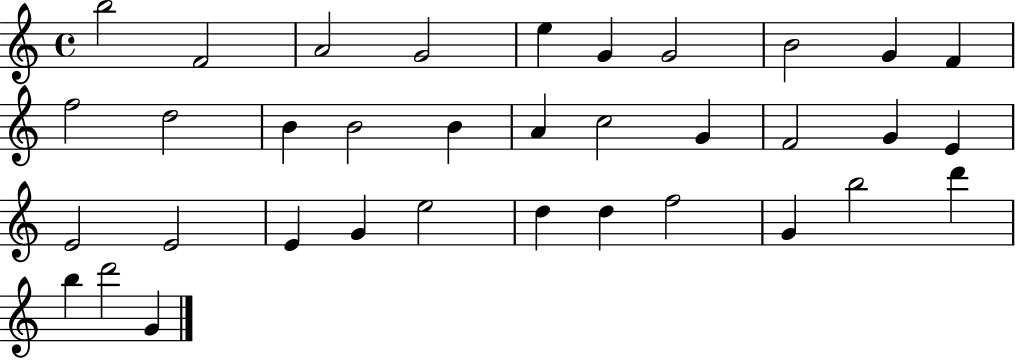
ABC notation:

X:1
T:
M:C
L:1/8
K:C
b4 F4 | A4 G4 | e2 G2 G4 | B4 G2 F2 |
f4 d4 | B2 B4 B2 | A2 c4 G2 | F4 G2 E2 |
E4 E4 | E2 G2 e4 | d2 d2 f4 | G2 b4 d'2 |
b2 d'4 G2 |]